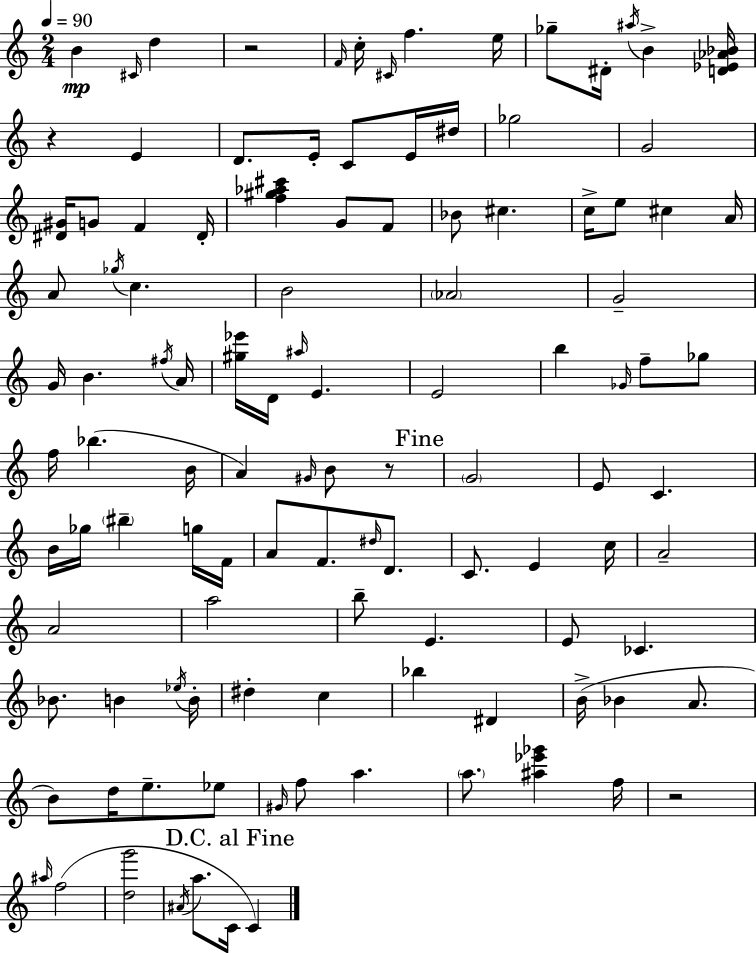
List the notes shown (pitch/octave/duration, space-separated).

B4/q {C#4/s} D5/q R/h {F4/s} C5/s {C#4/s} F5/q. E5/s Gb5/e D#4/s {A#5/s} B4/q [D4,Eb4,Ab4,Bb4]/s R/q E4/q D4/e. E4/s C4/e E4/s D#5/s Gb5/h G4/h [D#4,G#4]/s G4/e F4/q D#4/s [F5,G#5,Ab5,C#6]/q G4/e F4/e Bb4/e C#5/q. C5/s E5/e C#5/q A4/s A4/e {Gb5/s} C5/q. B4/h Ab4/h G4/h G4/s B4/q. {F#5/s} A4/s [G#5,Eb6]/s D4/s {A#5/s} E4/q. E4/h B5/q {Gb4/s} F5/e Gb5/e F5/s Bb5/q. B4/s A4/q {G#4/s} B4/e R/e G4/h E4/e C4/q. B4/s Gb5/s B#5/q G5/s F4/s A4/e F4/e. {D#5/s} D4/e. C4/e. E4/q C5/s A4/h A4/h A5/h B5/e E4/q. E4/e Cb4/q. Bb4/e. B4/q {Eb5/s} B4/s D#5/q C5/q Bb5/q D#4/q B4/s Bb4/q A4/e. B4/e D5/s E5/e. Eb5/e {G#4/s} F5/e A5/q. A5/e. [A#5,Eb6,Gb6]/q F5/s R/h {A#5/s} F5/h [D5,G6]/h {A#4/s} A5/e. C4/s C4/q